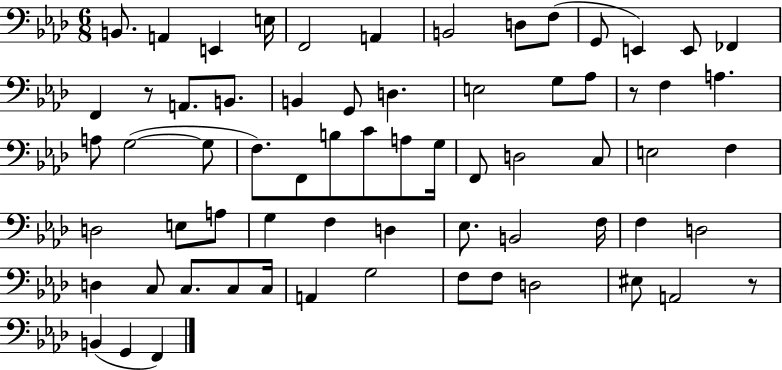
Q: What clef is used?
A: bass